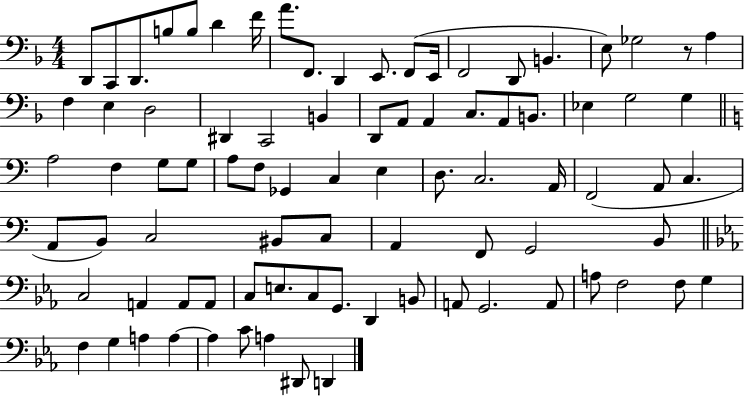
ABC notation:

X:1
T:
M:4/4
L:1/8
K:F clef=bass
D,, C,, D,,3/2 =B, =B, D2 F/2 | A3/2 F,,3/2 D,,2 E,,3/2 (F,, E,,/2 | F,,4 D,, =B,,3 | E,) _G,4 z A,2 |
F,2 E,2 D,4 | ^D,,2 C,,4 =B,,2 | D,, A,, A,,2 C,3/2 A,, =B,,3/2 | _E,2 G,4 G,2 ||
K:Am clef=bass
A,4 F,2 G, G, | A, F, _G,,2 C,2 E,2 | D,3/2 C,6 A,,/2 | (F,,4 A,, C,3 |
A,, B,,) C,4 ^B,, C, | A,,2 F,, G,,4 B,, ||
K:Eb clef=bass
C,4 =A,,2 =A,, =A,, | C, =E,3/2 C, G,,3/2 D,,2 =B,, | =A,, G,,6 =A,, | =A, F,4 F, G,2 |
F,2 G,2 =A,2 =A,2- | =A,2 C =A,2 ^D,, =D,,2 |]